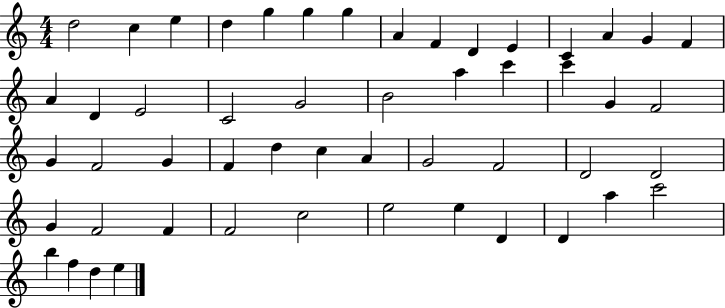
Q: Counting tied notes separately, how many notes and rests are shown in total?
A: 52